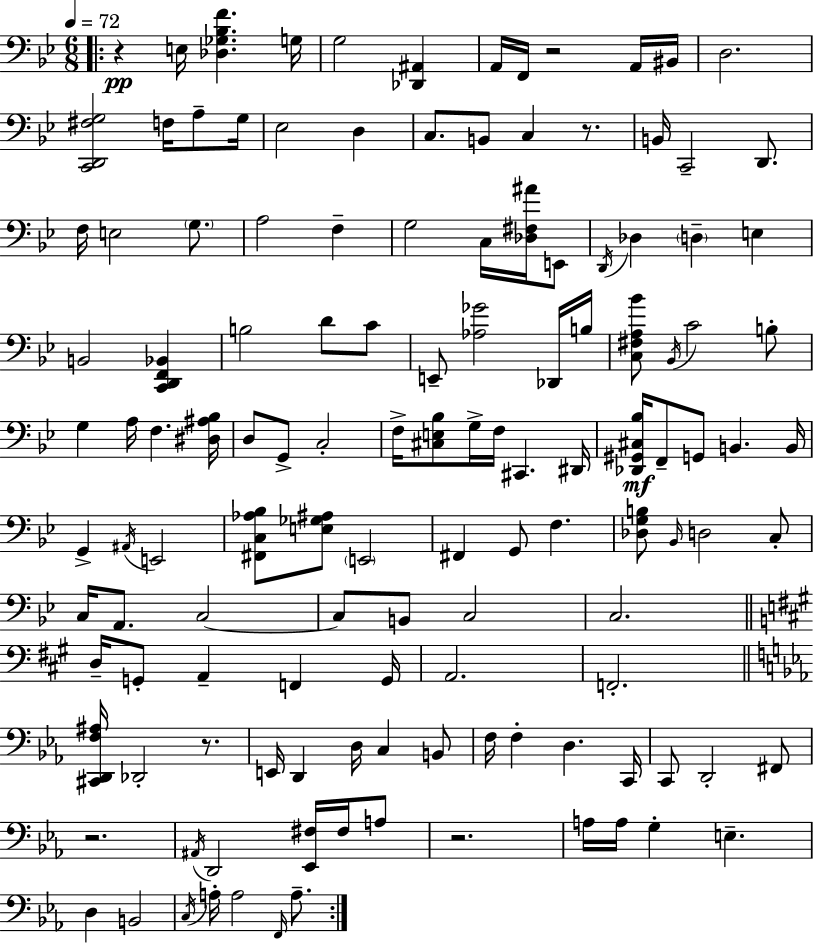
R/q E3/s [Db3,Gb3,Bb3,F4]/q. G3/s G3/h [Db2,A#2]/q A2/s F2/s R/h A2/s B#2/s D3/h. [C2,D2,F#3,G3]/h F3/s A3/e G3/s Eb3/h D3/q C3/e. B2/e C3/q R/e. B2/s C2/h D2/e. F3/s E3/h G3/e. A3/h F3/q G3/h C3/s [Db3,F#3,A#4]/s E2/e {D2/s} Db3/q D3/q E3/q B2/h [C2,D2,F2,Bb2]/q B3/h D4/e C4/e E2/e [Ab3,Gb4]/h Db2/s B3/s [C3,F#3,A3,Bb4]/e {Bb2/s} C4/h B3/e G3/q A3/s F3/q. [D#3,A#3,Bb3]/s D3/e G2/e C3/h F3/s [C#3,E3,Bb3]/e G3/s F3/s C#2/q. D#2/s [Db2,G#2,C#3,Bb3]/s F2/e G2/e B2/q. B2/s G2/q {A#2/s} E2/h [F#2,C3,Ab3,Bb3]/e [E3,Gb3,A#3]/e E2/h F#2/q G2/e F3/q. [Db3,G3,B3]/e {Bb2/s} D3/h C3/e C3/s A2/e. C3/h C3/e B2/e C3/h C3/h. D3/s G2/e A2/q F2/q G2/s A2/h. F2/h. [C#2,D2,F3,A#3]/s Db2/h R/e. E2/s D2/q D3/s C3/q B2/e F3/s F3/q D3/q. C2/s C2/e D2/h F#2/e R/h. {A#2/s} D2/h [Eb2,F#3]/s F#3/s A3/e R/h. A3/s A3/s G3/q E3/q. D3/q B2/h {C3/s} A3/s A3/h {F2/s} A3/e.